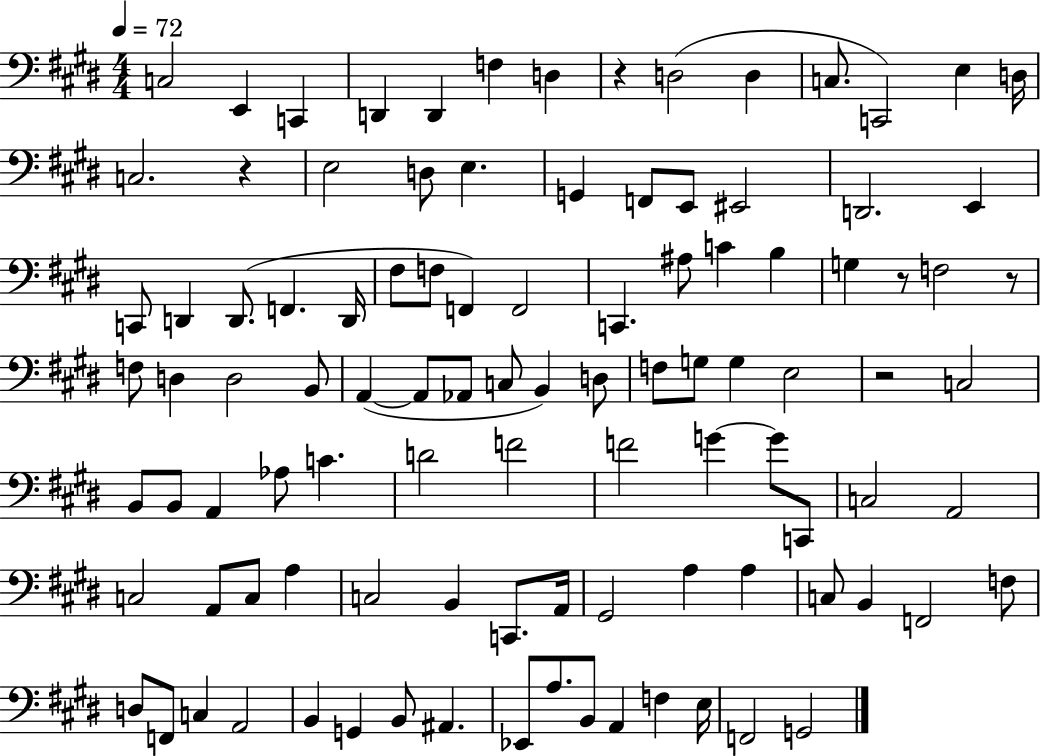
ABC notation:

X:1
T:
M:4/4
L:1/8
Q:1/4=72
K:E clef=bass
=C,4 E,,2 =C,,2 | =D,,2 =D,,2 =F,2 =D,2 | z2 (=D,4 =D,2 | =C,3/2 =C,,4) E,2 =D,/2 |
=C,6 z2 | E,4 =D, E,3 | =G,,2 =F,, E,, ^E,,4 | =D,,6 E,,2 |
=C,, =D,,2 (=D,,3/2 =F,,3 =D,,/2 | F, =F, =F,,2) =F,,4 | =C,,3 ^A, =C2 B,2 | =G,2 z =F,4 z |
=F, =D,2 =D,4 B,, | (A,,2- A,, _A,, =C, B,,2) =D, | =F, =G, =G,2 E,4 | z4 =C,4 |
B,, B,, A,,2 _A, =C3 | =D4 =F4 | =F4 =G2- =G =C,, | =C,4 A,,4 |
=C,4 A,, =C, A,2 | =C,4 B,,2 =C,,3/2 A,,/2 | G,,4 A,2 A,2 | =C, B,,2 =F,,4 =F, |
=D, =F,, =C,2 A,,4 | B,,2 =G,,2 B,, ^A,,3 | _E,, A,3/2 B,, A,,2 =F,2 =E,/2 | =F,,4 =G,,4 |]